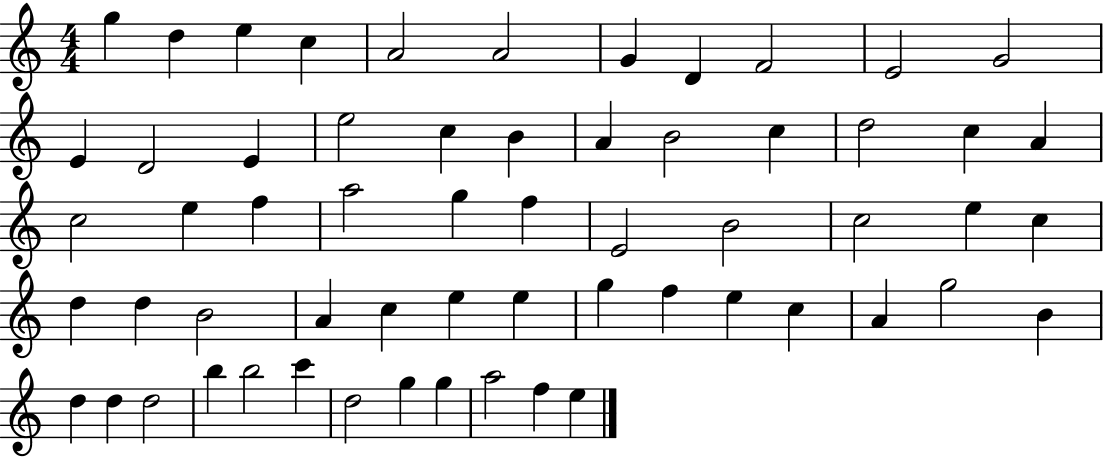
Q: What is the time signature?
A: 4/4